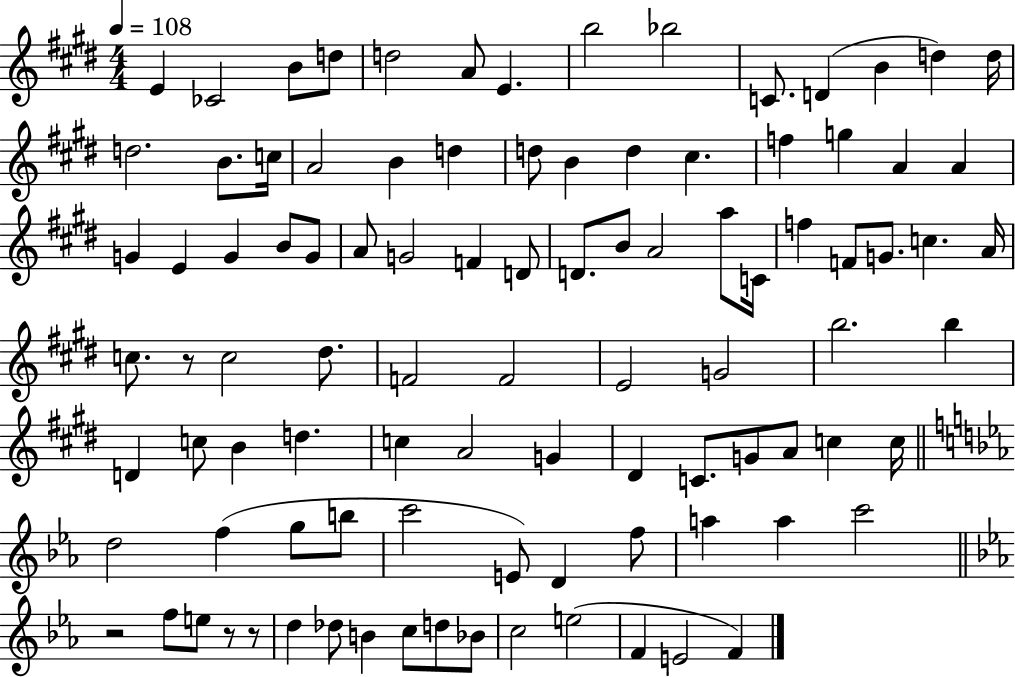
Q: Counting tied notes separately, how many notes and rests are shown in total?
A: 97